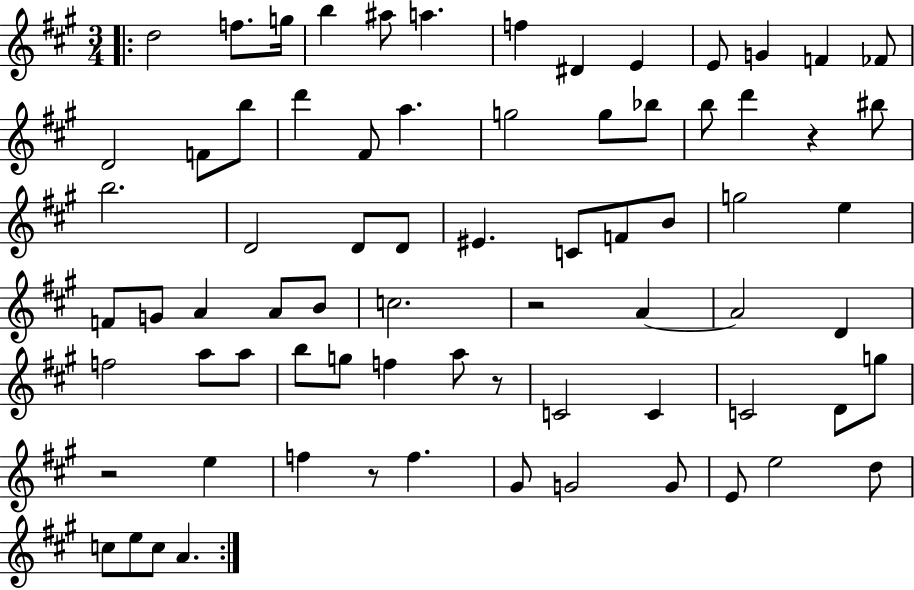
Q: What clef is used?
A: treble